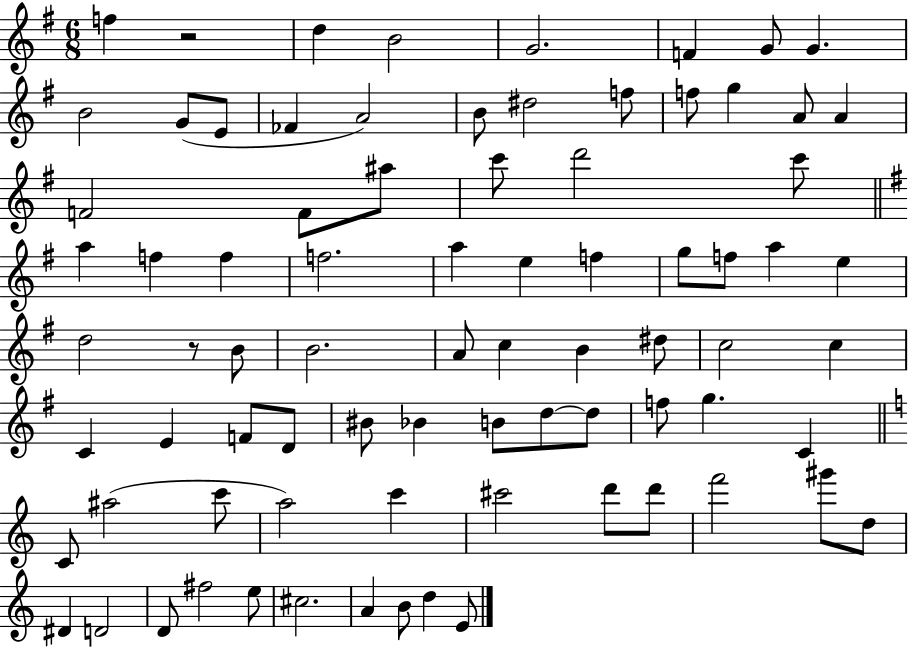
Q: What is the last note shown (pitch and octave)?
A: E4